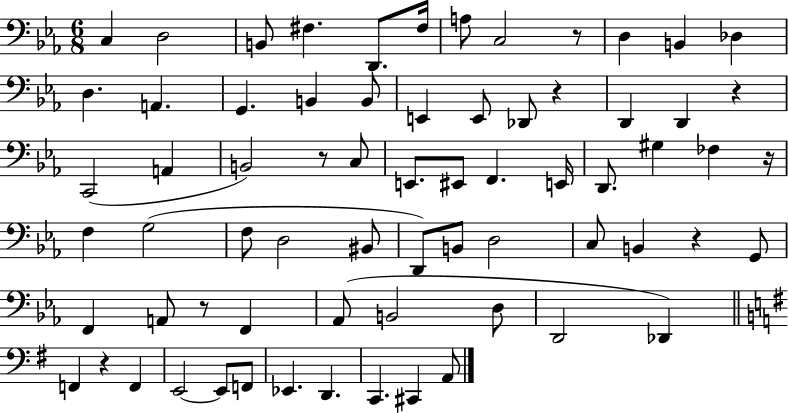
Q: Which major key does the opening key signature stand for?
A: Eb major